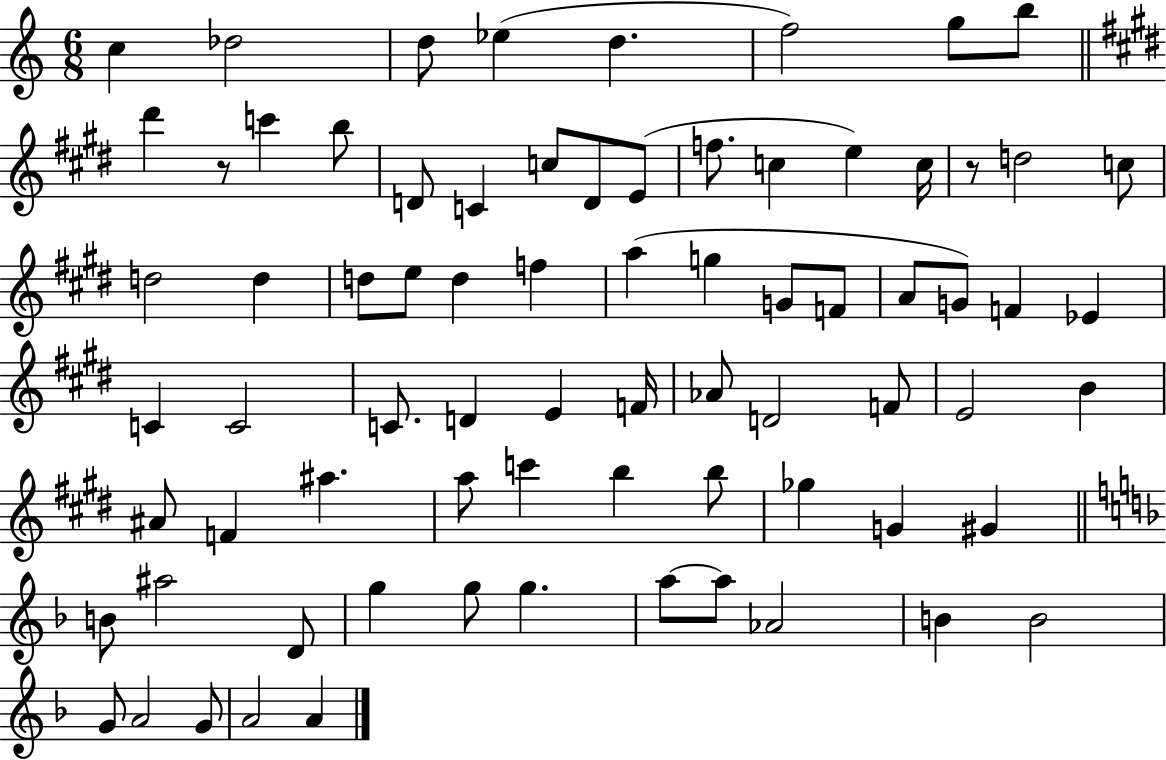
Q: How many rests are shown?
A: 2